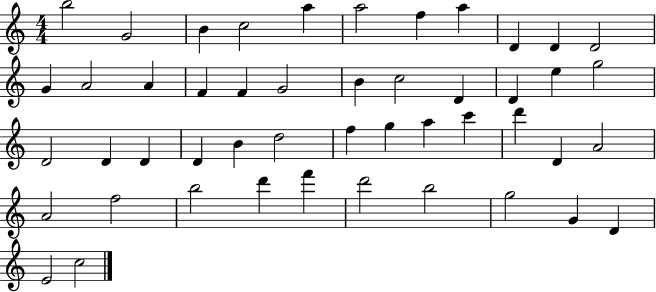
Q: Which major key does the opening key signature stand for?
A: C major